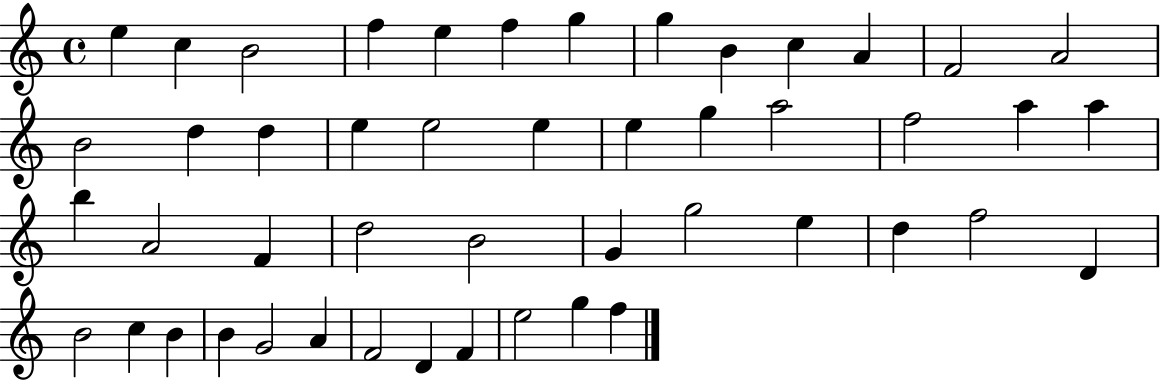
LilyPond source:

{
  \clef treble
  \time 4/4
  \defaultTimeSignature
  \key c \major
  e''4 c''4 b'2 | f''4 e''4 f''4 g''4 | g''4 b'4 c''4 a'4 | f'2 a'2 | \break b'2 d''4 d''4 | e''4 e''2 e''4 | e''4 g''4 a''2 | f''2 a''4 a''4 | \break b''4 a'2 f'4 | d''2 b'2 | g'4 g''2 e''4 | d''4 f''2 d'4 | \break b'2 c''4 b'4 | b'4 g'2 a'4 | f'2 d'4 f'4 | e''2 g''4 f''4 | \break \bar "|."
}